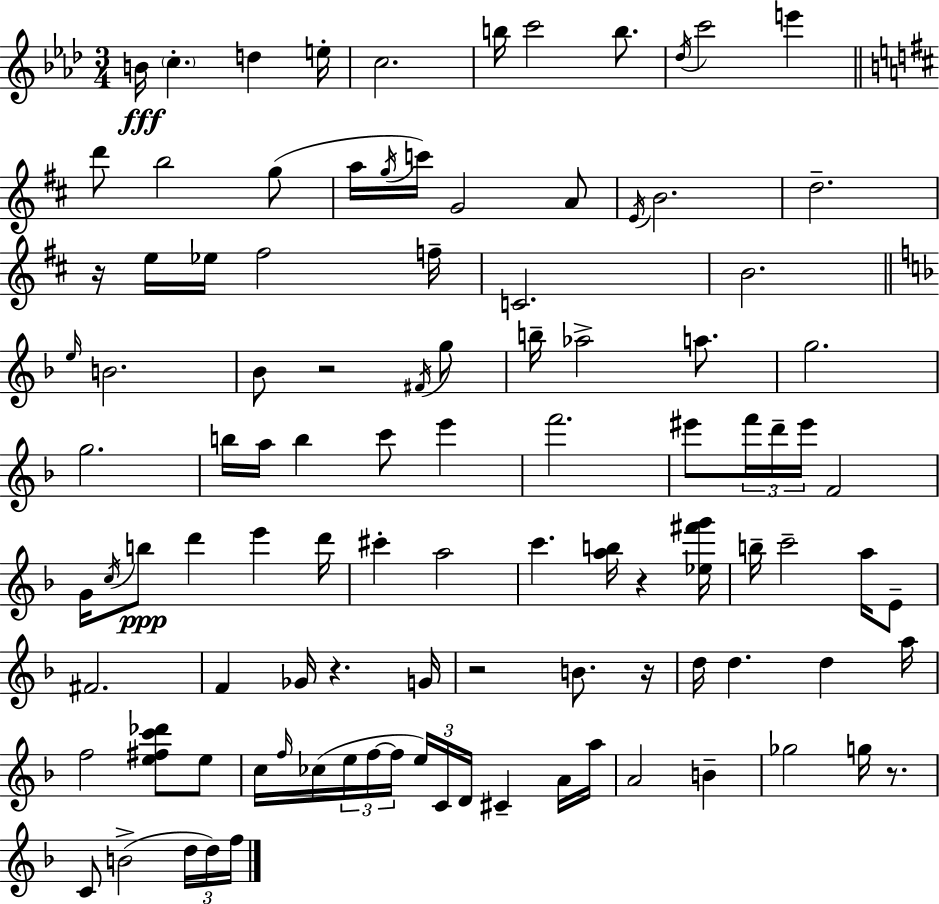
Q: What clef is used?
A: treble